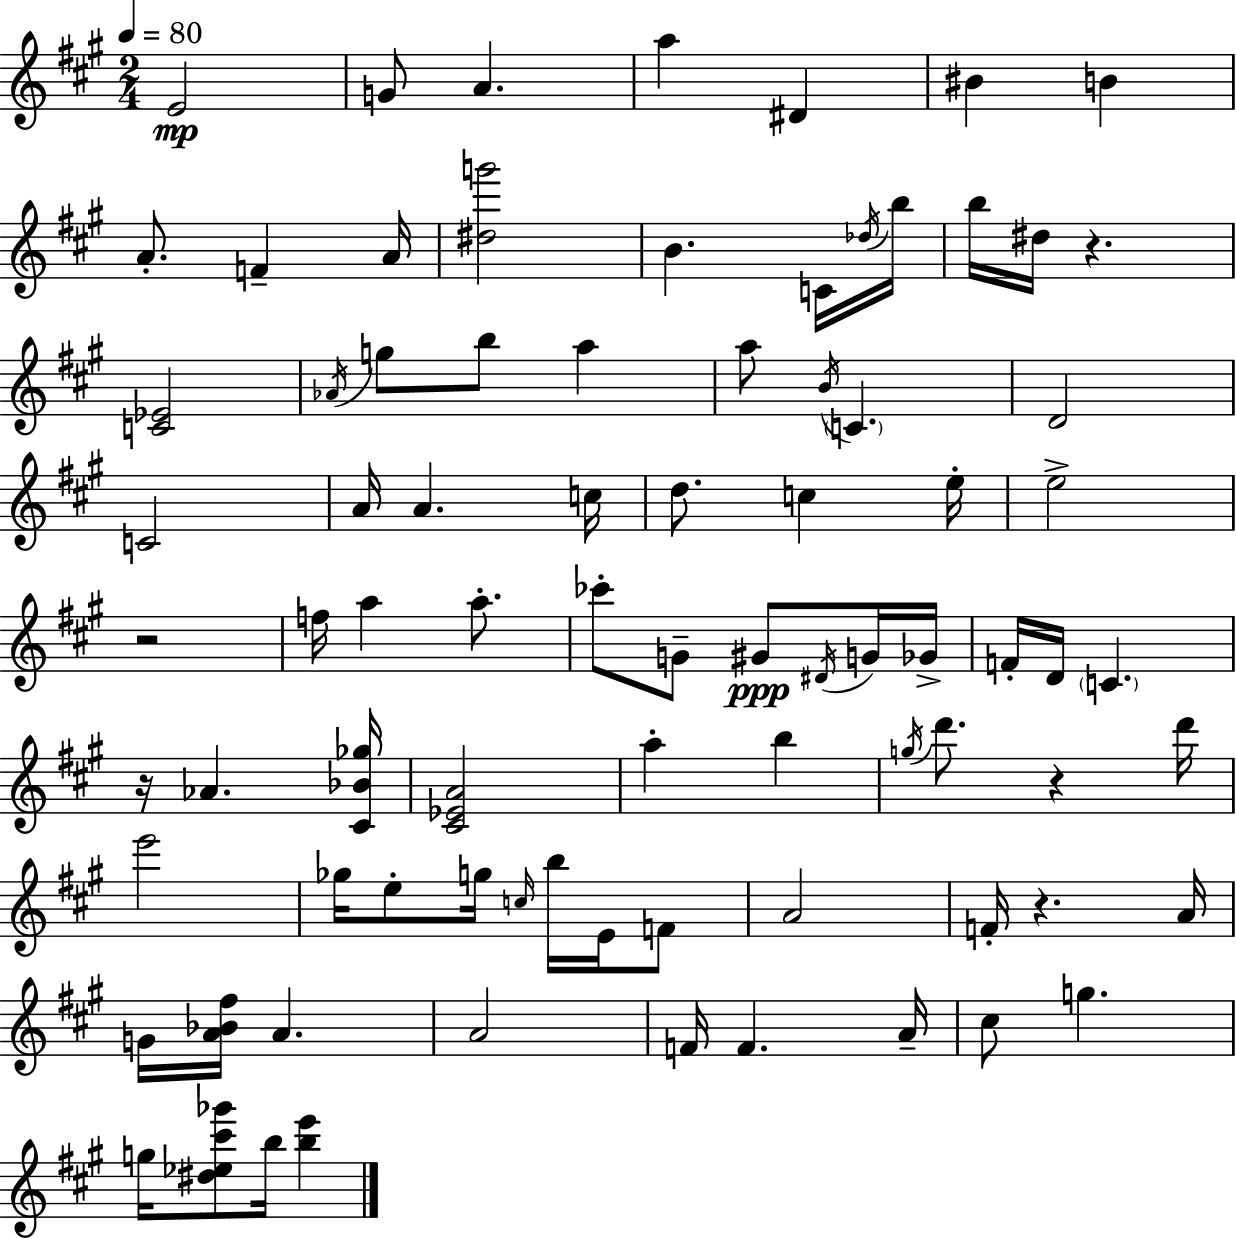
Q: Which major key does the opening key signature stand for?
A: A major